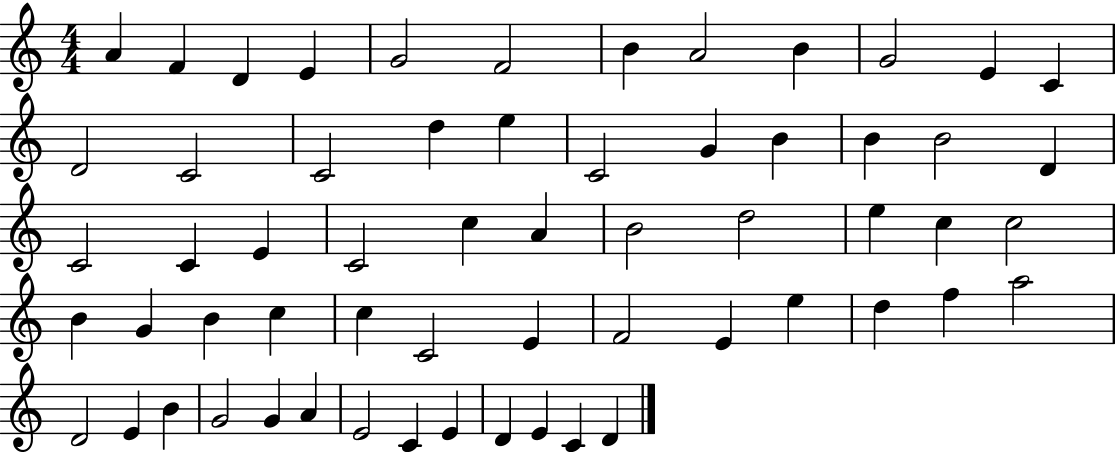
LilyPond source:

{
  \clef treble
  \numericTimeSignature
  \time 4/4
  \key c \major
  a'4 f'4 d'4 e'4 | g'2 f'2 | b'4 a'2 b'4 | g'2 e'4 c'4 | \break d'2 c'2 | c'2 d''4 e''4 | c'2 g'4 b'4 | b'4 b'2 d'4 | \break c'2 c'4 e'4 | c'2 c''4 a'4 | b'2 d''2 | e''4 c''4 c''2 | \break b'4 g'4 b'4 c''4 | c''4 c'2 e'4 | f'2 e'4 e''4 | d''4 f''4 a''2 | \break d'2 e'4 b'4 | g'2 g'4 a'4 | e'2 c'4 e'4 | d'4 e'4 c'4 d'4 | \break \bar "|."
}